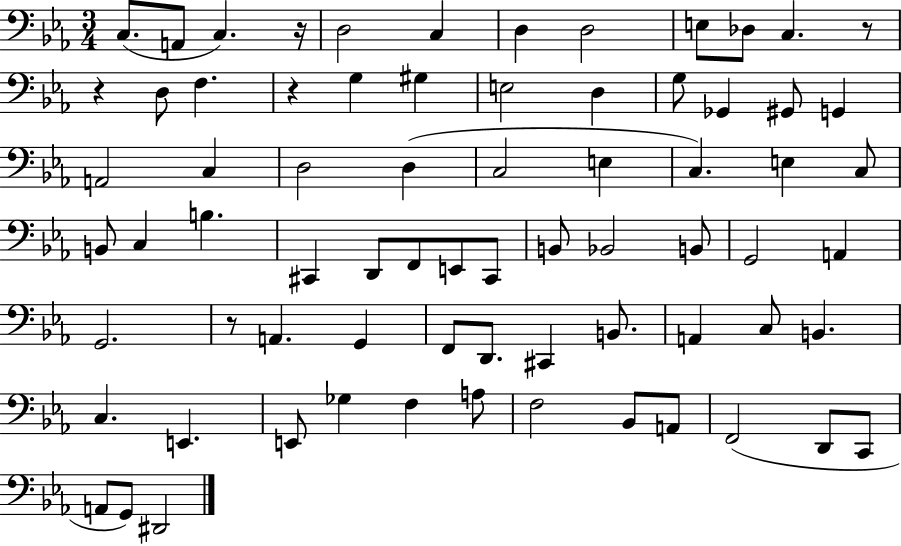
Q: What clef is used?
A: bass